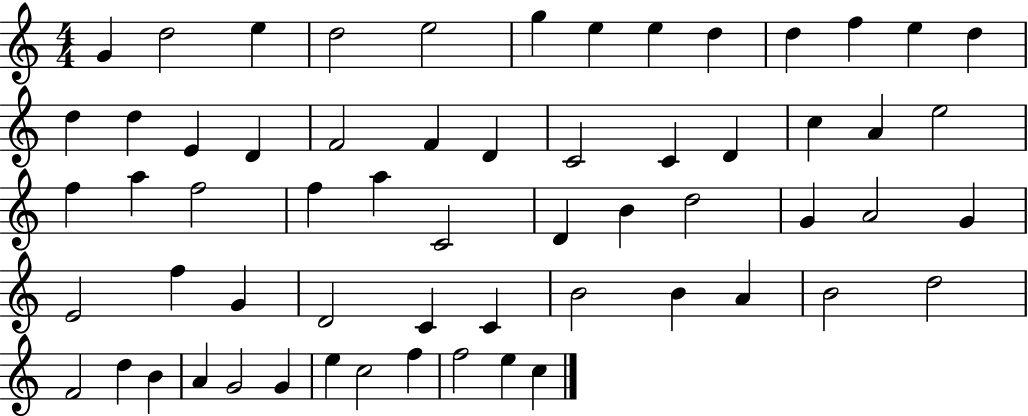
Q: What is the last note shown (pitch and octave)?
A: C5